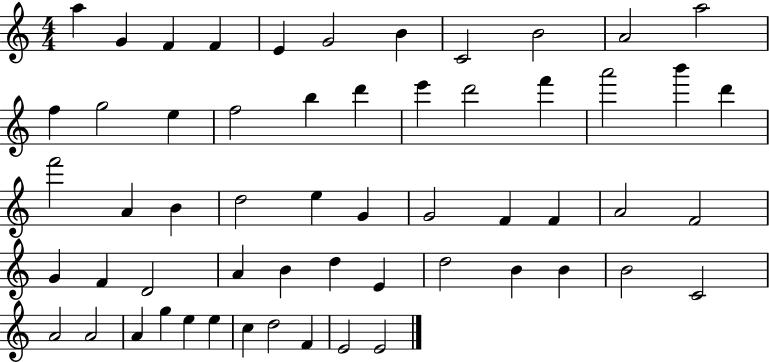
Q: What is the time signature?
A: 4/4